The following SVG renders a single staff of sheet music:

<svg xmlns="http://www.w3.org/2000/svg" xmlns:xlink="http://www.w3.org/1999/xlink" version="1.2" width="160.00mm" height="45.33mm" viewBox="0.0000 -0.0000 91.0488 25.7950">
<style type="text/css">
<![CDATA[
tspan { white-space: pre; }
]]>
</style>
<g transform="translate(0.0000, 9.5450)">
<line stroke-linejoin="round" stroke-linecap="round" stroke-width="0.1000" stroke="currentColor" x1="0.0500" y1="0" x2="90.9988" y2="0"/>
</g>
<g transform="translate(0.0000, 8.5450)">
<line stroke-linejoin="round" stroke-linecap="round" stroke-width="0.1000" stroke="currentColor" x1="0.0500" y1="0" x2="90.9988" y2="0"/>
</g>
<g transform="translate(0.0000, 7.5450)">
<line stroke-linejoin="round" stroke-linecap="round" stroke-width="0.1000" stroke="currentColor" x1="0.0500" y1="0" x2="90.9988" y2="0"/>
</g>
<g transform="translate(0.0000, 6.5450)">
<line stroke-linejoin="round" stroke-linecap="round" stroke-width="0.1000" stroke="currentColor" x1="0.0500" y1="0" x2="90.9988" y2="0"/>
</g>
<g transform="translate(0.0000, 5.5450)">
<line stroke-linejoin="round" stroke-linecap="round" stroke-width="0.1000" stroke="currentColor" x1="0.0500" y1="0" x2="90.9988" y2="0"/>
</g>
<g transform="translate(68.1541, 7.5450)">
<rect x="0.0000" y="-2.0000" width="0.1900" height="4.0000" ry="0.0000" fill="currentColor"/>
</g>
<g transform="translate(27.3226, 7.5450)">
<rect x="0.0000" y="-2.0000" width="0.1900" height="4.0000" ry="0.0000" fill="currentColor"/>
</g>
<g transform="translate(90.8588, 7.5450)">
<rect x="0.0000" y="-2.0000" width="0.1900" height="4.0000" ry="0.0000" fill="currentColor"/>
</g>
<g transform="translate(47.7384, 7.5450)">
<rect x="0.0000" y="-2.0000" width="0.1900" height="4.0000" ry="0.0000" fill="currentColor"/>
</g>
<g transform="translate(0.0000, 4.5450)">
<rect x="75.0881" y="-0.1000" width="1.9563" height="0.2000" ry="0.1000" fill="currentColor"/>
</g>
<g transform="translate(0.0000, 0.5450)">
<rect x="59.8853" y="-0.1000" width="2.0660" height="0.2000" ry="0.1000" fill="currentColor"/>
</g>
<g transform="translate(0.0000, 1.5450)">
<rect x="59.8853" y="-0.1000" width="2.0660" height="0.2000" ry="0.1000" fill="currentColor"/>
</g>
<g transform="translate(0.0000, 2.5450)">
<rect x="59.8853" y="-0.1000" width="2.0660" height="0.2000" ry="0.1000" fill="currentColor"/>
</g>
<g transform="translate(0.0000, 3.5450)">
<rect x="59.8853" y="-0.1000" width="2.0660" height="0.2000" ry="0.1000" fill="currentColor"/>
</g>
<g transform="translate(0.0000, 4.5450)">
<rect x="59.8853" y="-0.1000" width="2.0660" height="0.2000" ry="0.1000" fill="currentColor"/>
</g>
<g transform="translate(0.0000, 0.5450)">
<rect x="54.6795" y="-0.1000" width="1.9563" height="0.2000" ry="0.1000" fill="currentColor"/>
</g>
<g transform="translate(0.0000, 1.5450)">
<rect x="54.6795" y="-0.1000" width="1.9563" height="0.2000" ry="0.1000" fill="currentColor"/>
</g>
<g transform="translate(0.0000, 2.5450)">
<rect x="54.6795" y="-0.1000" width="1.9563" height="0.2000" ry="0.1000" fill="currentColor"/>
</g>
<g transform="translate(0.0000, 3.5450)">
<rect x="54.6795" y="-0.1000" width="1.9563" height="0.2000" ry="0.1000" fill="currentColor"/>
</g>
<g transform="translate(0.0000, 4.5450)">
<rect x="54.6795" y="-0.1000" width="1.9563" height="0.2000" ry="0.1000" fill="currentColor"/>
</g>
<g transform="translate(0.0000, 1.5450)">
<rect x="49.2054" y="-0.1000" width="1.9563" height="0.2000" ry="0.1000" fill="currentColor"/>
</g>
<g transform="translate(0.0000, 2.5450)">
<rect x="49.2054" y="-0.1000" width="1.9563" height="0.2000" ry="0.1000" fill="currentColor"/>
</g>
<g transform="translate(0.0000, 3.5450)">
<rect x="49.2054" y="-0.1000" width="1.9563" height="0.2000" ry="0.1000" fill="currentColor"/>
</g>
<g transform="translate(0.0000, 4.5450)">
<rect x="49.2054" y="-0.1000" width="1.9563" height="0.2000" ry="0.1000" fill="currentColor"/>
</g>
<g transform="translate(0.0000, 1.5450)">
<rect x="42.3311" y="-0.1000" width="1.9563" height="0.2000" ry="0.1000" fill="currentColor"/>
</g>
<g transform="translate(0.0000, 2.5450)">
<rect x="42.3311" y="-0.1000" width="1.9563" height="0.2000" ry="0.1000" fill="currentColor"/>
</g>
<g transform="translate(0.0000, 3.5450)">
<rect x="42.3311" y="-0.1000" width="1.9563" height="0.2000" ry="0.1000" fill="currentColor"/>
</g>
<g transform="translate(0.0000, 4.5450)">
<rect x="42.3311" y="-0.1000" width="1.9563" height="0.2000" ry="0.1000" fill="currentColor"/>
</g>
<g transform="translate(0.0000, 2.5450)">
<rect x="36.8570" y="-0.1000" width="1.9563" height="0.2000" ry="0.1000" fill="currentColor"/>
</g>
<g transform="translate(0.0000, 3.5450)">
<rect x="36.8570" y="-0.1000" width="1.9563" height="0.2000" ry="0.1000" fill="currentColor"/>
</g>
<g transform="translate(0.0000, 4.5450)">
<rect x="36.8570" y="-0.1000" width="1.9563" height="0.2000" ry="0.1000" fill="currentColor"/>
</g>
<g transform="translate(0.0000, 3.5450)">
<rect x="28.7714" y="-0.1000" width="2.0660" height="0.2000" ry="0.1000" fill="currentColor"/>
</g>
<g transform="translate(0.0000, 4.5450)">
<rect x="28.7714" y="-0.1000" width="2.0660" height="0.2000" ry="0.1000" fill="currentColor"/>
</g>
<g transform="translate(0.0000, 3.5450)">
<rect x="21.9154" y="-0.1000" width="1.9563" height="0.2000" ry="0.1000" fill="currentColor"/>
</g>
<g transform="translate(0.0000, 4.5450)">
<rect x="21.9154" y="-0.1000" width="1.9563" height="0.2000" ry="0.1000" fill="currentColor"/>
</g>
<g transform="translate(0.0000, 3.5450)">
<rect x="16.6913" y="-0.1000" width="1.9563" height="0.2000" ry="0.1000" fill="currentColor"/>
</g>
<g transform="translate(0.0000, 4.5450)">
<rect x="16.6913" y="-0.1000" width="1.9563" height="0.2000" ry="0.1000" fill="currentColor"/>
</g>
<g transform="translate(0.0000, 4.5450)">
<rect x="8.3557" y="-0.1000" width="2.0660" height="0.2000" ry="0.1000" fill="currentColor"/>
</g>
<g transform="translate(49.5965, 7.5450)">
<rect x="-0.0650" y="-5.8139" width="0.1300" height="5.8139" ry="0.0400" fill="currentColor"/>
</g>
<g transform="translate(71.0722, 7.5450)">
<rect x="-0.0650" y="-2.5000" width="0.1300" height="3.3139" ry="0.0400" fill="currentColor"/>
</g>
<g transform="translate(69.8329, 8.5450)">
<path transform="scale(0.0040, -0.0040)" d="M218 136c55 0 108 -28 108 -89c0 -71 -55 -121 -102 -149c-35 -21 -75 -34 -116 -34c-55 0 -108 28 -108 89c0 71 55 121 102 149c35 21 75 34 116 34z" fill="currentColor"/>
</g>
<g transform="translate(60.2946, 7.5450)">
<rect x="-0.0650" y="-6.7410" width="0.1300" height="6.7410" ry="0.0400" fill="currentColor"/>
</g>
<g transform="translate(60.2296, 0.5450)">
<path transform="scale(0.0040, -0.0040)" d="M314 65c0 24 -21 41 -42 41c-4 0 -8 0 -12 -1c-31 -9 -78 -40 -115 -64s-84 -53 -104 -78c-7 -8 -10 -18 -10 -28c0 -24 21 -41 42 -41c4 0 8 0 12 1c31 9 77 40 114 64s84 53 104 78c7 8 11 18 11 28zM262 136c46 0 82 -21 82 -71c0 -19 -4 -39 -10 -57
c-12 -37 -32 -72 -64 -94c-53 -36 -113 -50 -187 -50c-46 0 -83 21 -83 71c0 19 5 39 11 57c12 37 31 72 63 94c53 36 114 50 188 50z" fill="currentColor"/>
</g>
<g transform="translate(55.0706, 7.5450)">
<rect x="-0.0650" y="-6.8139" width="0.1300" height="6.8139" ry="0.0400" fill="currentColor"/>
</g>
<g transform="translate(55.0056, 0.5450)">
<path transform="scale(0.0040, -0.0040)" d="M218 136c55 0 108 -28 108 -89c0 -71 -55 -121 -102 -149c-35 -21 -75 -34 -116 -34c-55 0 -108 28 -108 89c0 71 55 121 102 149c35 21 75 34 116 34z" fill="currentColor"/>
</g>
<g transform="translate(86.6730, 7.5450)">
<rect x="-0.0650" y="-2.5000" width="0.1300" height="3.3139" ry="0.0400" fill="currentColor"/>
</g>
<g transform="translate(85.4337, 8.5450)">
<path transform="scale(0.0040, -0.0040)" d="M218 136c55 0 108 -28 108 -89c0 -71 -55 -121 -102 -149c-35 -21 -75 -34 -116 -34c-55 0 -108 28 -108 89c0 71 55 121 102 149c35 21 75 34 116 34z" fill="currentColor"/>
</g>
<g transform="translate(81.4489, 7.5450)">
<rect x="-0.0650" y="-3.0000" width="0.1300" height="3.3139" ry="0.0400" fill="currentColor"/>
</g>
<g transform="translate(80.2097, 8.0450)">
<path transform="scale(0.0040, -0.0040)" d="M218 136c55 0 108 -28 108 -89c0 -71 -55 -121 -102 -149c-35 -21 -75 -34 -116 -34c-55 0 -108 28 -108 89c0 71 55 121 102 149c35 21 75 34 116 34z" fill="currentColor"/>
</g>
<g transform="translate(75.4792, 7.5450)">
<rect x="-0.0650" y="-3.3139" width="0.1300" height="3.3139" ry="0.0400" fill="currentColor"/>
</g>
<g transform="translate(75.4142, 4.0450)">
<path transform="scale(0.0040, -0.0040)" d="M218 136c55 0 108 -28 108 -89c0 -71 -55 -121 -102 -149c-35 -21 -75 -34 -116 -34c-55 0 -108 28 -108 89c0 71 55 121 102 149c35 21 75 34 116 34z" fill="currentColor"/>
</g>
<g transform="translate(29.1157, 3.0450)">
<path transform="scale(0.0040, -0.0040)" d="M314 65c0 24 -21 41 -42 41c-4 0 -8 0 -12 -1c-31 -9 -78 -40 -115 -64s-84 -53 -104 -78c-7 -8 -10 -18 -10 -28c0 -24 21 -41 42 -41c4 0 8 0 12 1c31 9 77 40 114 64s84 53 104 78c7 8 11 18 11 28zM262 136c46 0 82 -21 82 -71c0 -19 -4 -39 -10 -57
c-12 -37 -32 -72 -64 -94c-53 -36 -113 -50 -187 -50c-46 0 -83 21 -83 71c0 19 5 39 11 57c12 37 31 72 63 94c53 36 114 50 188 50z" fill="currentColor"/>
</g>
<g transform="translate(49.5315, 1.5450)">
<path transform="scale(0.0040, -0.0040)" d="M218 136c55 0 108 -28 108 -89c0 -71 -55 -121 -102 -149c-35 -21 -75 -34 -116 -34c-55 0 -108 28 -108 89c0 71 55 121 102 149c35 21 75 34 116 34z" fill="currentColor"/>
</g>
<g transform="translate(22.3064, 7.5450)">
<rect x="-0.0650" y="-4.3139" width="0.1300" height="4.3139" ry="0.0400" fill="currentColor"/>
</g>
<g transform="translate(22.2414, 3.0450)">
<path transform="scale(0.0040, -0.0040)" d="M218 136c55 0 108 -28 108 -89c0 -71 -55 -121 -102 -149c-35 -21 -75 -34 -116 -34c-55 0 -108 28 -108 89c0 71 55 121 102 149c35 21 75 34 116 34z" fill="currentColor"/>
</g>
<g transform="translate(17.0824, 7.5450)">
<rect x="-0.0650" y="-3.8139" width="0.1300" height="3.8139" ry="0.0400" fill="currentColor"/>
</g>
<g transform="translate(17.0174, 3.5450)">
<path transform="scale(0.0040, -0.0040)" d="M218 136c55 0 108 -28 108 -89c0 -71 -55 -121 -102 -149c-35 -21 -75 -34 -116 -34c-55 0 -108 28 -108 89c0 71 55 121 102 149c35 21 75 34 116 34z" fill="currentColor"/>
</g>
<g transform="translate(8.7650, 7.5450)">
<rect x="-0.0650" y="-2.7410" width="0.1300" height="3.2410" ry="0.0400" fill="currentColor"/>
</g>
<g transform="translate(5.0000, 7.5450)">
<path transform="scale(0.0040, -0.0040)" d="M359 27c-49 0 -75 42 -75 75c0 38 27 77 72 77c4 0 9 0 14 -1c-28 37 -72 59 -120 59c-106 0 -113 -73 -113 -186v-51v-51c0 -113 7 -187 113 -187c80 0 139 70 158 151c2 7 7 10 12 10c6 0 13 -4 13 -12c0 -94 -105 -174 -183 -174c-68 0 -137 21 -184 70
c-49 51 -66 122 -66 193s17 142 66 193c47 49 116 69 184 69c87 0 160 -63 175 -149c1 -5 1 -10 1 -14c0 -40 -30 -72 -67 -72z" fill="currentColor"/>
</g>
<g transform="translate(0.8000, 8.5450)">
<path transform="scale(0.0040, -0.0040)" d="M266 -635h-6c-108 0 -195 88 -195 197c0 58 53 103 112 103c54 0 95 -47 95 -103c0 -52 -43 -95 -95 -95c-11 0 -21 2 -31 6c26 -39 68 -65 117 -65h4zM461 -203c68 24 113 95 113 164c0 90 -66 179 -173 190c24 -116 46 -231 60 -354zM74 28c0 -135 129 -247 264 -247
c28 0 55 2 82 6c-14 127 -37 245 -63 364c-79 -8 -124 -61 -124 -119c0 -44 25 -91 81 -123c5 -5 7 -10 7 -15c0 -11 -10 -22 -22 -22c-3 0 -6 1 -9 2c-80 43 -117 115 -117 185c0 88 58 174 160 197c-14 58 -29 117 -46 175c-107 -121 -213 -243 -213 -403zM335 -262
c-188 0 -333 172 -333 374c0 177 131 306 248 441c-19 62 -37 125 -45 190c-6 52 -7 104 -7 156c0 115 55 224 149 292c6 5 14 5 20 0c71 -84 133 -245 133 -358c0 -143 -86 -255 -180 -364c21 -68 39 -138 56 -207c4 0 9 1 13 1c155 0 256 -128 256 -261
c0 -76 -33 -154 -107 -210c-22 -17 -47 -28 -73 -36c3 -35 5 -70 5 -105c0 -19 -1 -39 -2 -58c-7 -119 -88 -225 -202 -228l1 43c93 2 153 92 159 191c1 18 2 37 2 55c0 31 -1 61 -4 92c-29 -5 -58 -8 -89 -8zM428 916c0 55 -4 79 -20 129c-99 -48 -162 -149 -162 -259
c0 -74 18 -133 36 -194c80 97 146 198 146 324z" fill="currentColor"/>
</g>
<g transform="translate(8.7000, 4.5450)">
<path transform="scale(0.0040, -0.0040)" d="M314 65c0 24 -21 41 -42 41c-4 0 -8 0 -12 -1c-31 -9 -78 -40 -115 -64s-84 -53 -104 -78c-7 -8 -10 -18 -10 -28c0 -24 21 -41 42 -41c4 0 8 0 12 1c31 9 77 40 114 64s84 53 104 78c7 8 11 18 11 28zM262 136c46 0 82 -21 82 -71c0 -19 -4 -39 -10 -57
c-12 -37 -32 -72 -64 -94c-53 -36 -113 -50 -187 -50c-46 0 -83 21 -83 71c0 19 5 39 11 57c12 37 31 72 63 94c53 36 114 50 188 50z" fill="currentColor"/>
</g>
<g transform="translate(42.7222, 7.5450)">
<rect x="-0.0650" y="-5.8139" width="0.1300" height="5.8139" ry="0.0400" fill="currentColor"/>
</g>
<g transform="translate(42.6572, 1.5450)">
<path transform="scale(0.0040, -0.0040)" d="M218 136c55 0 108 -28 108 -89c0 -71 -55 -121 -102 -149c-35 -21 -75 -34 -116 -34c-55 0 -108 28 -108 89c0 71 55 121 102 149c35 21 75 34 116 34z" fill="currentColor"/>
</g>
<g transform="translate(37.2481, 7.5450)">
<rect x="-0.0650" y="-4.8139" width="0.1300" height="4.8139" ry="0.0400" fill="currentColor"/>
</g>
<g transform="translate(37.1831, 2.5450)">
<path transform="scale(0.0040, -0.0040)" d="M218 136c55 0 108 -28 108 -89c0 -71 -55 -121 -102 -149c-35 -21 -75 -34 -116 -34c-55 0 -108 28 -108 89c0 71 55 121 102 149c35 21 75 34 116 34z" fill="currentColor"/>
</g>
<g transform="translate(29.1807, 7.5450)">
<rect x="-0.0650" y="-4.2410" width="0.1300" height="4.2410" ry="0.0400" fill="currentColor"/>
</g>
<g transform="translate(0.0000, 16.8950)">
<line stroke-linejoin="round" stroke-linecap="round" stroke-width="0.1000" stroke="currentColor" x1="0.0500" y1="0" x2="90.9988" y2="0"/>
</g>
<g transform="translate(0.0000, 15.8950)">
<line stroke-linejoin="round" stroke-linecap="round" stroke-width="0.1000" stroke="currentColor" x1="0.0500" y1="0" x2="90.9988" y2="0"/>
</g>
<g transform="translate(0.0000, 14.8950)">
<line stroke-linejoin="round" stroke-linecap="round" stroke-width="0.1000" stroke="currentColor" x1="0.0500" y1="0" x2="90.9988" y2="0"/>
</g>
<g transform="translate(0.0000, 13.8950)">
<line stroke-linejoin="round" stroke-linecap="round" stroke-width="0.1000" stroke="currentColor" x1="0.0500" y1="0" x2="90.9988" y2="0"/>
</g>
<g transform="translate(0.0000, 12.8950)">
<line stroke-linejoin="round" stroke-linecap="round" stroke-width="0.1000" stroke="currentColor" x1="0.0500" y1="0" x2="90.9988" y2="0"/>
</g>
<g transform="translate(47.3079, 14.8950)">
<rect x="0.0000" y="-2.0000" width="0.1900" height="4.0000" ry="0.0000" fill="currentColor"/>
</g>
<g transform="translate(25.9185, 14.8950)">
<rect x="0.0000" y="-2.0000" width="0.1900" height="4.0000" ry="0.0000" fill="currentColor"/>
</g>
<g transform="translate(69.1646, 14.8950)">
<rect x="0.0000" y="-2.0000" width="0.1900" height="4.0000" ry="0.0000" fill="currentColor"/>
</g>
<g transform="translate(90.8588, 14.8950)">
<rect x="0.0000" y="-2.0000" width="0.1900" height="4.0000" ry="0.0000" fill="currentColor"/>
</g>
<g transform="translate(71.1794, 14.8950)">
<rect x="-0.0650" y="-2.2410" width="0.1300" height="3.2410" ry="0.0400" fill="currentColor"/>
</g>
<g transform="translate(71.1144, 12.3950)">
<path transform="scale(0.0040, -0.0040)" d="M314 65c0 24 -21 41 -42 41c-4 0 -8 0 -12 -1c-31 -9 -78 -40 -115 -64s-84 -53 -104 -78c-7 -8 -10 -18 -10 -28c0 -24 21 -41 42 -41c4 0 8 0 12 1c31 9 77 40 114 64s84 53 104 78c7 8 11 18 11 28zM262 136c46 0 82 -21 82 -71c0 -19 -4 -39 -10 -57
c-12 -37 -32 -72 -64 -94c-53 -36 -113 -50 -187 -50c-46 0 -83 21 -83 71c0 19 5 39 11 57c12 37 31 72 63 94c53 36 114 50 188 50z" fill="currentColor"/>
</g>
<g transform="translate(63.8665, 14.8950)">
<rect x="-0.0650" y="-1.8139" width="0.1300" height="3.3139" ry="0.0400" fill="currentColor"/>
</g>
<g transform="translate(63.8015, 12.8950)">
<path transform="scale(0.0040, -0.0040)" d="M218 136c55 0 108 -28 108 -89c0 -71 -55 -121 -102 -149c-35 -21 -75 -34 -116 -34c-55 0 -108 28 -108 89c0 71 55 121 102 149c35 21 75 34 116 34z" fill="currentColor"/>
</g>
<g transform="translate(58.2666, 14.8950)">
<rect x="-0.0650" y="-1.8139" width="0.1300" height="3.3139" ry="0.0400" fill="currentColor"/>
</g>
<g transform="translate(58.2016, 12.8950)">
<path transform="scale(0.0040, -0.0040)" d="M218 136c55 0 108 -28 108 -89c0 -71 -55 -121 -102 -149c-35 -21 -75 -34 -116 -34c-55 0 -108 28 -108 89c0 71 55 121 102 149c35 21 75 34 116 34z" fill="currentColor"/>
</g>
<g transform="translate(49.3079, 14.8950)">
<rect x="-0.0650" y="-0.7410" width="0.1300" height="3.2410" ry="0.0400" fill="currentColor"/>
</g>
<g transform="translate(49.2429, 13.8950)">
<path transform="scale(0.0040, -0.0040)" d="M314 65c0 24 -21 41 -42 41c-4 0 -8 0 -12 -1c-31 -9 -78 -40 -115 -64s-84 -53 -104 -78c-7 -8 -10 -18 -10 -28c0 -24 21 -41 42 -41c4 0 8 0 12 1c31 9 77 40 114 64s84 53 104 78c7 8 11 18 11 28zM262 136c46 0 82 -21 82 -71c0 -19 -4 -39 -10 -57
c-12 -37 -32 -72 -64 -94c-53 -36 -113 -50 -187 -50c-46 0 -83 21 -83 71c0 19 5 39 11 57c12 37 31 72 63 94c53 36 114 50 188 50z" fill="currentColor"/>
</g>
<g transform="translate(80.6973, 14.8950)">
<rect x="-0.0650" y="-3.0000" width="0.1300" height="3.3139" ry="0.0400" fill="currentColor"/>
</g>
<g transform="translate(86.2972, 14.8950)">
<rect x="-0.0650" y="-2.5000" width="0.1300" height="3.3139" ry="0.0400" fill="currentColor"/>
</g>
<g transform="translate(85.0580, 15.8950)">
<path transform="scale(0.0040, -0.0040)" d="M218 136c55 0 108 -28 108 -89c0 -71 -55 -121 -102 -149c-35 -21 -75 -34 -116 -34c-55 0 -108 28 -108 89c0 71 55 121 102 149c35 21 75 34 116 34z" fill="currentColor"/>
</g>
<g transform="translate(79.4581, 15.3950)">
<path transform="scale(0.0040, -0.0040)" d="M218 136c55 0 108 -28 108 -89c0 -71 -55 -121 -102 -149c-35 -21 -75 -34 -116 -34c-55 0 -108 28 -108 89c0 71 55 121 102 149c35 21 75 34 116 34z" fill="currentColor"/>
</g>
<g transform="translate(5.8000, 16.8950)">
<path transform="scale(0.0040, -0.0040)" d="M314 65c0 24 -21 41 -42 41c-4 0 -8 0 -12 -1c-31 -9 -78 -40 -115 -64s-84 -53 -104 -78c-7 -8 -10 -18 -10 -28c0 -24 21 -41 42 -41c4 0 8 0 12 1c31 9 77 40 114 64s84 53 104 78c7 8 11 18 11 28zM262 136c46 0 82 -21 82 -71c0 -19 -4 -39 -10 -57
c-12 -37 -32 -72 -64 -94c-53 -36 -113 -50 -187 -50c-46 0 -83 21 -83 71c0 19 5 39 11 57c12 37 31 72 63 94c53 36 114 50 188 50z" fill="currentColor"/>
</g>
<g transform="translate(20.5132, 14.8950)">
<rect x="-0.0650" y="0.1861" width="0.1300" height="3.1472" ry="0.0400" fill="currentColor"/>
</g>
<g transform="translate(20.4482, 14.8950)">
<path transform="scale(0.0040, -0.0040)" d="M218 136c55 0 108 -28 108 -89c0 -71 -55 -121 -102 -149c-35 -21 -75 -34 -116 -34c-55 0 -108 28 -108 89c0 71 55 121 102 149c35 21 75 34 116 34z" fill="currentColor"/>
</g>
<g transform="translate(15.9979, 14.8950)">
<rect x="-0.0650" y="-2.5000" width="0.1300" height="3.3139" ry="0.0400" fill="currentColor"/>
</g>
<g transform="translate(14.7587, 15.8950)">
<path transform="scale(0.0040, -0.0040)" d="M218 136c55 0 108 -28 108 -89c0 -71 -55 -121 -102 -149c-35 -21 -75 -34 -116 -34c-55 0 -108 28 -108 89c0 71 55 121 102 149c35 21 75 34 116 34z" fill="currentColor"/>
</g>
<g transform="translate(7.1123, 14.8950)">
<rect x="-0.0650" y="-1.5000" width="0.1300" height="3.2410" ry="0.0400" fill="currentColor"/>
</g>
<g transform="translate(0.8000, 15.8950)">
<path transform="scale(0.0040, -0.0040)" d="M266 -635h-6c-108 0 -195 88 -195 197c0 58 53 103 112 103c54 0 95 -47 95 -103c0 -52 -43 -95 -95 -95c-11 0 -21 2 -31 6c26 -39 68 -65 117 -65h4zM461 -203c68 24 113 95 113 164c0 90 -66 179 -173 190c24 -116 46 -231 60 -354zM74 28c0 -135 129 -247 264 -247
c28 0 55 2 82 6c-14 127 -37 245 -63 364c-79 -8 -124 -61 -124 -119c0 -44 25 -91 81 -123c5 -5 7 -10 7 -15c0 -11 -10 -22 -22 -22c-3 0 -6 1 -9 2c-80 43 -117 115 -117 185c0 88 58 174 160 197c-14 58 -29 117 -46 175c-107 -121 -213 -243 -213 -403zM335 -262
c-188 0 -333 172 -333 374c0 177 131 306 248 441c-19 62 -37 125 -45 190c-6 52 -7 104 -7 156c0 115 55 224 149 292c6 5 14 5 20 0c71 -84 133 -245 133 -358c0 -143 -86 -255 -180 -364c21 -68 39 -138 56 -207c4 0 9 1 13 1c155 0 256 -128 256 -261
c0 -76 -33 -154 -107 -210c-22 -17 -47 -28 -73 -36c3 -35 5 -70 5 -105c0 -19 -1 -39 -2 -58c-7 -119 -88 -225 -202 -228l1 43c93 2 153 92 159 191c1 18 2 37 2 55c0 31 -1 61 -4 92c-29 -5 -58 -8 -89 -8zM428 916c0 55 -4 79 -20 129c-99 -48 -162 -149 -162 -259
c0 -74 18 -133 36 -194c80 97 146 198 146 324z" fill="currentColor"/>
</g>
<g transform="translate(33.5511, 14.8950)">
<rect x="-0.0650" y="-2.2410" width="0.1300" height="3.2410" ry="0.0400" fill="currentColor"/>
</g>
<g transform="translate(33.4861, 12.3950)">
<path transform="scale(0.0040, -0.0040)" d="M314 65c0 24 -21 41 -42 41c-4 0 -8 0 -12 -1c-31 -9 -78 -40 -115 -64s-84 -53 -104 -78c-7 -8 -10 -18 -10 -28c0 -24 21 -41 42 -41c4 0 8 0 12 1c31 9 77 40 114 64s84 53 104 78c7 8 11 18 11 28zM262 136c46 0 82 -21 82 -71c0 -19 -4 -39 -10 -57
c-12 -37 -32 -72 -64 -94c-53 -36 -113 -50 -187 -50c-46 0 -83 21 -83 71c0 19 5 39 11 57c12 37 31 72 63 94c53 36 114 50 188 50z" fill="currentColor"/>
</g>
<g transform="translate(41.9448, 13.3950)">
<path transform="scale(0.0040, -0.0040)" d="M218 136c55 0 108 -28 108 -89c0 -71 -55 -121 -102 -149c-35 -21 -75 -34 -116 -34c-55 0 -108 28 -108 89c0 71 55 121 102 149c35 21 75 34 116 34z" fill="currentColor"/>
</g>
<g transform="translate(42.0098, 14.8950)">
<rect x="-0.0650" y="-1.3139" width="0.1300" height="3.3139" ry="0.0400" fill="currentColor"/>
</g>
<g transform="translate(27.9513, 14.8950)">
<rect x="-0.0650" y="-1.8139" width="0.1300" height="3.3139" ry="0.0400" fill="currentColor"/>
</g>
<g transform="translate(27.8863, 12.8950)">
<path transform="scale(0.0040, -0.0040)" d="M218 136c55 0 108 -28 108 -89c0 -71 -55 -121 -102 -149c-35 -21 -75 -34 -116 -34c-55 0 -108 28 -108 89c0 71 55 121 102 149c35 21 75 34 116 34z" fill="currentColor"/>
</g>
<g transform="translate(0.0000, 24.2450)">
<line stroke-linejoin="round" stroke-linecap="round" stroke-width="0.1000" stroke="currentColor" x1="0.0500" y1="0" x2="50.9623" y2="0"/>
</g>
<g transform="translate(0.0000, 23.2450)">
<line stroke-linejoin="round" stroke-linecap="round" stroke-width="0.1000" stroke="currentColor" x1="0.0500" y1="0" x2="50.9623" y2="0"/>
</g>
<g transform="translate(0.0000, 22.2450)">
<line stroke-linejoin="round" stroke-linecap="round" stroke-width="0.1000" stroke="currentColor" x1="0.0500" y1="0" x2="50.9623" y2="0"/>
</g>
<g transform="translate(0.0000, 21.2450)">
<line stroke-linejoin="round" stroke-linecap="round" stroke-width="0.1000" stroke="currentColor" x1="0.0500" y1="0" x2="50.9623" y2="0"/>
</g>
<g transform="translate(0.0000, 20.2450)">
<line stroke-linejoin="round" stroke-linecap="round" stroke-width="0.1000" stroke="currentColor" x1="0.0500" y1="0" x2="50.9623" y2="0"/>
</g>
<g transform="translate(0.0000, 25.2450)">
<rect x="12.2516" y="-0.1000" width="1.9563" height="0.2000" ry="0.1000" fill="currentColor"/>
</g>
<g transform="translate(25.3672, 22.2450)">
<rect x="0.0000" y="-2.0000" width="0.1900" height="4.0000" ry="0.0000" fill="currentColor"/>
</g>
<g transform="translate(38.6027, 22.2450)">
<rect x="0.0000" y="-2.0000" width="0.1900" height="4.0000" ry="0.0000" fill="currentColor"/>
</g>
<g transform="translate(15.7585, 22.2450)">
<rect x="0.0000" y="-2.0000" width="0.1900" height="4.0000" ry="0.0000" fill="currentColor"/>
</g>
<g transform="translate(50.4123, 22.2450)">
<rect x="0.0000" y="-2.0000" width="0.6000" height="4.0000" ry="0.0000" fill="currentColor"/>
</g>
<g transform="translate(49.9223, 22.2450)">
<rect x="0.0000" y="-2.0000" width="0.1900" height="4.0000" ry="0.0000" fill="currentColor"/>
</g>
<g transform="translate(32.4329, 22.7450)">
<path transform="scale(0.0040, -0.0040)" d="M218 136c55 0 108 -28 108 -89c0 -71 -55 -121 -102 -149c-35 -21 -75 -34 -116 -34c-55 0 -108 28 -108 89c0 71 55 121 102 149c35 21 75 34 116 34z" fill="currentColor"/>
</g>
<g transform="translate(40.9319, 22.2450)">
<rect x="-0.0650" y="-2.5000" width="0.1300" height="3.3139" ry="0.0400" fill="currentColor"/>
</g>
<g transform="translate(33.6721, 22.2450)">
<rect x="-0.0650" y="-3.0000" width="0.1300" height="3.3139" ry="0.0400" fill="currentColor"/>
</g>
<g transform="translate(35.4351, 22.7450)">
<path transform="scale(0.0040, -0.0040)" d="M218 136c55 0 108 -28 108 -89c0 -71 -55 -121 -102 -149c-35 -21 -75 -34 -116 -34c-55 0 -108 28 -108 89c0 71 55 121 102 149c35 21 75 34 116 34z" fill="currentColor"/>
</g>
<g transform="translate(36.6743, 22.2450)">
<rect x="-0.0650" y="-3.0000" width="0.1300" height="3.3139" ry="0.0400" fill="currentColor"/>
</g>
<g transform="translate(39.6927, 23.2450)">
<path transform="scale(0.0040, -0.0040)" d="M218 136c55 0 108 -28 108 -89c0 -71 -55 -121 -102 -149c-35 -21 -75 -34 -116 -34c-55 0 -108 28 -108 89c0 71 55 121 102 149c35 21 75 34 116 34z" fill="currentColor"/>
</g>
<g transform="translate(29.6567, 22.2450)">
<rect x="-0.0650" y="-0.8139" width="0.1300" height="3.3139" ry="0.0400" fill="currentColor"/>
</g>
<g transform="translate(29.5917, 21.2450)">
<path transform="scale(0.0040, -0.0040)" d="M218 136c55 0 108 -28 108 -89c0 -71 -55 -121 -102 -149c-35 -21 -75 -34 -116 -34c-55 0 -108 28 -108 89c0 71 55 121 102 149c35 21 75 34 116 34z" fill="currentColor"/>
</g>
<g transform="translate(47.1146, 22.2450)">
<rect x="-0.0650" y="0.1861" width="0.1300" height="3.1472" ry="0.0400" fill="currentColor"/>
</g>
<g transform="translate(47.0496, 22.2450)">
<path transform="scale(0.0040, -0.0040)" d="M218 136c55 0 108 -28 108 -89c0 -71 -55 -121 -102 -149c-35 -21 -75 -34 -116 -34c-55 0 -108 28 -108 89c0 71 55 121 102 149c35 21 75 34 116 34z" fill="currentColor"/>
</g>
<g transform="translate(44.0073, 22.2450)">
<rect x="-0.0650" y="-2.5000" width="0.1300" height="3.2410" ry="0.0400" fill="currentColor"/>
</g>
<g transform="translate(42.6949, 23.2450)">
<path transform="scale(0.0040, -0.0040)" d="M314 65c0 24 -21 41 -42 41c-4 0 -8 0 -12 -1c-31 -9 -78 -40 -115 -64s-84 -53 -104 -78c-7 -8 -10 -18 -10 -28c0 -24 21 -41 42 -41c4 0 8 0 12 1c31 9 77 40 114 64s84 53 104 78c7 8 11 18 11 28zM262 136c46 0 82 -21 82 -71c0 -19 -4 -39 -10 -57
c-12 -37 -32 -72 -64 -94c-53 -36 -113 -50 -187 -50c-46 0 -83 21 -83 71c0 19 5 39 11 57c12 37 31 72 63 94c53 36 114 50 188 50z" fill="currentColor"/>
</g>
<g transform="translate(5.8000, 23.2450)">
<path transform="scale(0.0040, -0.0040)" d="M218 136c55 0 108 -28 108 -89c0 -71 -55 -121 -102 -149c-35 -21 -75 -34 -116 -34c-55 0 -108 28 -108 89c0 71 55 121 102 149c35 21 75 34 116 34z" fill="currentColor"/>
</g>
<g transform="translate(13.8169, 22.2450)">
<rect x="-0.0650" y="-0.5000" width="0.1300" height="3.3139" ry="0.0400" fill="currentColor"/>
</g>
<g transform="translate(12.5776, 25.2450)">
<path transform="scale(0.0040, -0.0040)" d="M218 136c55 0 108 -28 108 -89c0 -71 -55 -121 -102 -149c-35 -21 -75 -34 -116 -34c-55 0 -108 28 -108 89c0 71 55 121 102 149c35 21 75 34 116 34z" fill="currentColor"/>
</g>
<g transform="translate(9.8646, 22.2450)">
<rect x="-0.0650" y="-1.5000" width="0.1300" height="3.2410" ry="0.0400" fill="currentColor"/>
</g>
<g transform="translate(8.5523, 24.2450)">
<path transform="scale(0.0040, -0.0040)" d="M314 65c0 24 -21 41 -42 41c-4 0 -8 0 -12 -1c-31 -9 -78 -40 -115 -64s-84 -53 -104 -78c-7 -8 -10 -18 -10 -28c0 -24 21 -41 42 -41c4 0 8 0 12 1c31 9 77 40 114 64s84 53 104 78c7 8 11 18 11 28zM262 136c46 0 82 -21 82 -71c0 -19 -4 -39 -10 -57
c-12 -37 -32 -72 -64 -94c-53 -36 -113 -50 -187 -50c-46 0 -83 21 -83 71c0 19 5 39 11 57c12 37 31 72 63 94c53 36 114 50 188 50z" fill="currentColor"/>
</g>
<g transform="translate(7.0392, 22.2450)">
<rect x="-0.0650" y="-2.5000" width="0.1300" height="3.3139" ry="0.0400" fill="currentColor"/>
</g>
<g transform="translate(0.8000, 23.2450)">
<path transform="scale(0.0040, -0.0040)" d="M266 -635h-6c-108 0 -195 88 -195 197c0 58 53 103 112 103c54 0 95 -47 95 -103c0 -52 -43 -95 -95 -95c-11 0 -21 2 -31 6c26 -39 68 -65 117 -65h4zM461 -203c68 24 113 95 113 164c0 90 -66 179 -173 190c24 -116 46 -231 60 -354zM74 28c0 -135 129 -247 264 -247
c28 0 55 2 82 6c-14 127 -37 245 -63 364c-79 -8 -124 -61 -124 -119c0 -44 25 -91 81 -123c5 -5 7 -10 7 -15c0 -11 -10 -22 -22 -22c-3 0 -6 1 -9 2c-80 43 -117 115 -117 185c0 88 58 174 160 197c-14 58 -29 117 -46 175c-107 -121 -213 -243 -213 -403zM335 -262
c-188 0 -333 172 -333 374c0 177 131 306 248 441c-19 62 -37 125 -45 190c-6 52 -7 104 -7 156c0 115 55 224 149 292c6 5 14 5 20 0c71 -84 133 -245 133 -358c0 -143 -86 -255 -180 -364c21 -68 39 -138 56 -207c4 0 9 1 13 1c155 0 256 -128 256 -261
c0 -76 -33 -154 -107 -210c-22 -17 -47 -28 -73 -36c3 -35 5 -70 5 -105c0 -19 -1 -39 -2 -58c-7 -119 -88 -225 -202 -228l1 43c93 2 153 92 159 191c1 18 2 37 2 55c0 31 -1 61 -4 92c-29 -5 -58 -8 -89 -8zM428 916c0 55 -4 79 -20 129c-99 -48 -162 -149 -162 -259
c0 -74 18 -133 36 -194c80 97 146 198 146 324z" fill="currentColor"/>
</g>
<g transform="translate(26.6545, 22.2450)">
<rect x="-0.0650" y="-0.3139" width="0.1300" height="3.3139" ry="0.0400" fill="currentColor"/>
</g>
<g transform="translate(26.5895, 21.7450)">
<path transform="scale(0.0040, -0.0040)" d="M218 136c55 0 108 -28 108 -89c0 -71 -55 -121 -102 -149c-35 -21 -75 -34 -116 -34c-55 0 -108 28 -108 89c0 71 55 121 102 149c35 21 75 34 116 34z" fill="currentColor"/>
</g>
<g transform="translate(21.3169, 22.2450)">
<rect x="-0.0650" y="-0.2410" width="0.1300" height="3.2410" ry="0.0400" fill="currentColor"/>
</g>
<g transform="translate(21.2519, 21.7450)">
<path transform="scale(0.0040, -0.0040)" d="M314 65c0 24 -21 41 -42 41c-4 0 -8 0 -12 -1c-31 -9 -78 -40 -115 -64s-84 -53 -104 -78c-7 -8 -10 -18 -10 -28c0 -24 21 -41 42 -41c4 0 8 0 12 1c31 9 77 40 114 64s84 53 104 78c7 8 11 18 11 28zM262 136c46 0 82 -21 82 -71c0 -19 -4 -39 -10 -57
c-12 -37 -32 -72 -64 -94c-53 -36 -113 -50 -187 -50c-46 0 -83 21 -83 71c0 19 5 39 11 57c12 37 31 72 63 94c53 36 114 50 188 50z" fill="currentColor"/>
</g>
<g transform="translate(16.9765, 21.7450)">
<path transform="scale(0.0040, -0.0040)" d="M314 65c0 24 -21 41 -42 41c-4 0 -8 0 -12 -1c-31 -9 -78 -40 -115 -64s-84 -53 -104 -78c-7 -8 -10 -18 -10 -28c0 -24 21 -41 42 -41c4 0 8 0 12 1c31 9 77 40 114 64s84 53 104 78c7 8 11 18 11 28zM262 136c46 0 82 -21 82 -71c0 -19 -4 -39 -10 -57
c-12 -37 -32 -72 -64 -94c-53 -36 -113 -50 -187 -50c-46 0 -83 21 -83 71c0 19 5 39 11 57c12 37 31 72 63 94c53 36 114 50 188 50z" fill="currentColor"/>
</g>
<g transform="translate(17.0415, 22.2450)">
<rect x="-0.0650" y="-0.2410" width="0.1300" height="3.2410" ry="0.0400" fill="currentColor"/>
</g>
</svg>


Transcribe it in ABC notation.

X:1
T:
M:C
L:1/8
K:C
a4 c'2 d'2 | d'4 e'2 g'2 | g'2 b'2 b'4 | G2 b2 A2 G2 |
E4 G2 B2 | f2 g4 e2 | d4 f2 f2 | g4 A2 G2 |
G2 E4 C2 | c4 c4 | c2 d2 A2 A2 | G2 G4 B2 |]